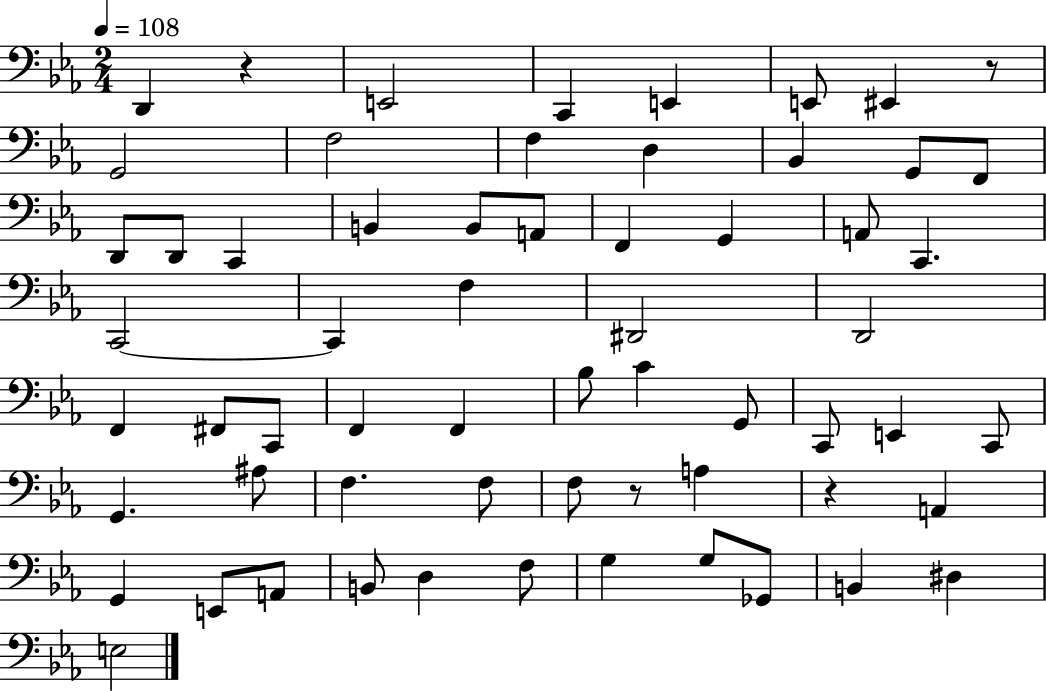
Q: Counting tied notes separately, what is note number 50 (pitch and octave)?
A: B2